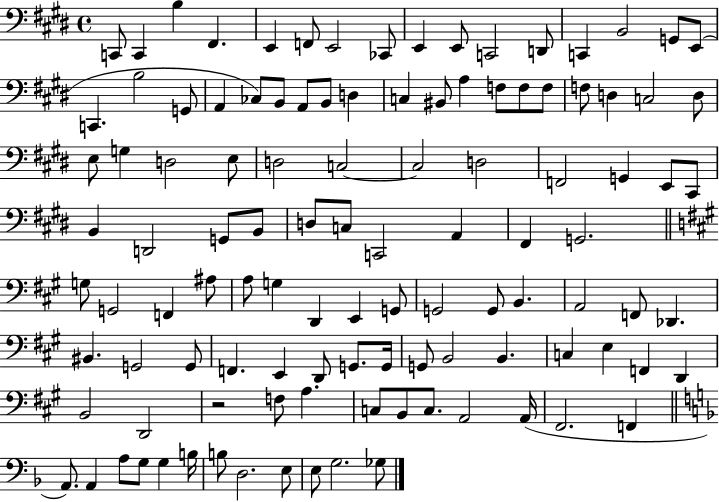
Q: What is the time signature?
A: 4/4